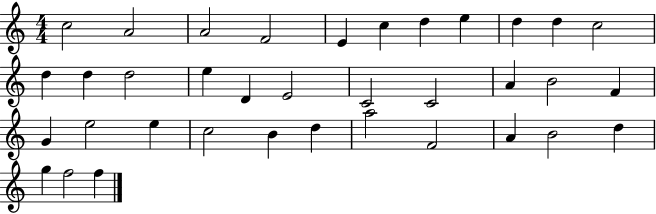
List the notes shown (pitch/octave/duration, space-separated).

C5/h A4/h A4/h F4/h E4/q C5/q D5/q E5/q D5/q D5/q C5/h D5/q D5/q D5/h E5/q D4/q E4/h C4/h C4/h A4/q B4/h F4/q G4/q E5/h E5/q C5/h B4/q D5/q A5/h F4/h A4/q B4/h D5/q G5/q F5/h F5/q